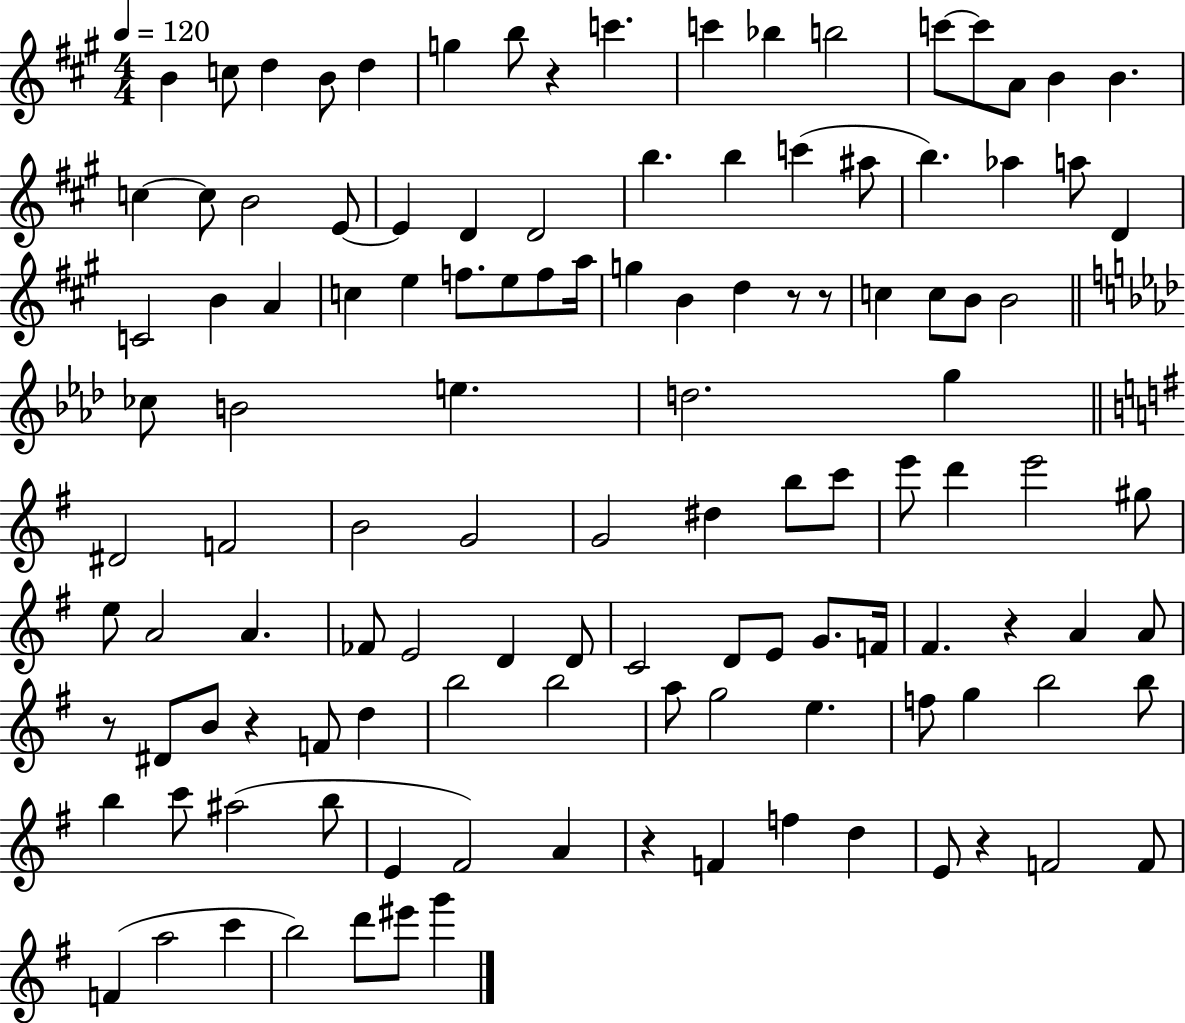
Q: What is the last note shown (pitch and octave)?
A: G6